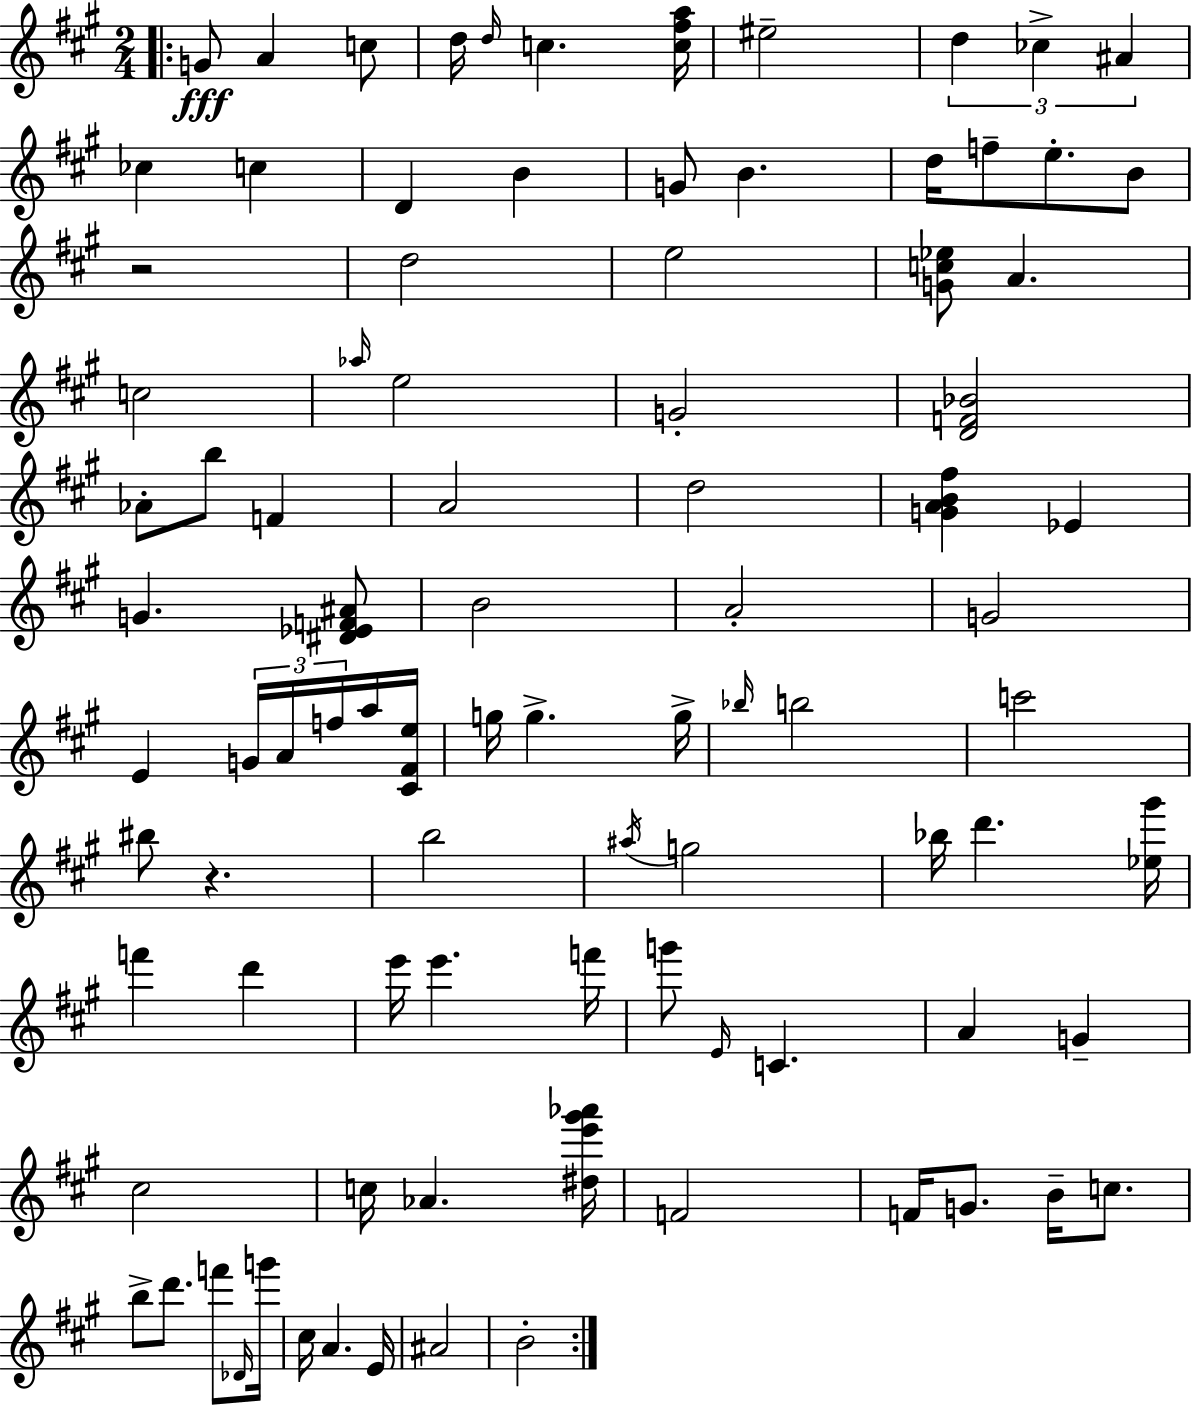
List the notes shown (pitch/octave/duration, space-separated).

G4/e A4/q C5/e D5/s {D5/s} C5/q. [C5,F#5,A5]/s E#5/h 3(D5/q Cb5/q A#4/q) Cb5/q C5/q D4/q B4/q G4/e B4/q. D5/s F5/e E5/e. B4/e R/h D5/h E5/h [G4,C5,Eb5]/e A4/q. C5/h {Ab5/s} E5/h G4/h [D4,F4,Bb4]/h Ab4/e B5/e F4/q A4/h D5/h [G4,A4,B4,F#5]/q Eb4/q G4/q. [D#4,Eb4,F4,A#4]/e B4/h A4/h G4/h E4/q 3(G4/s A4/s F5/s) A5/s [C#4,F#4,E5]/s G5/s G5/q. G5/s {Bb5/s} B5/h C6/h B#5/e R/q. B5/h {A#5/s} G5/h Bb5/s D6/q. [Eb5,G#6]/s F6/q D6/q E6/s E6/q. F6/s G6/e {E4/s} C4/q. A4/q G4/q C#5/h C5/s Ab4/q. [D#5,E6,G#6,Ab6]/s F4/h F4/s G4/e. B4/s C5/e. B5/e D6/e. F6/e {Db4/s} G6/s C#5/s A4/q. E4/s A#4/h B4/h